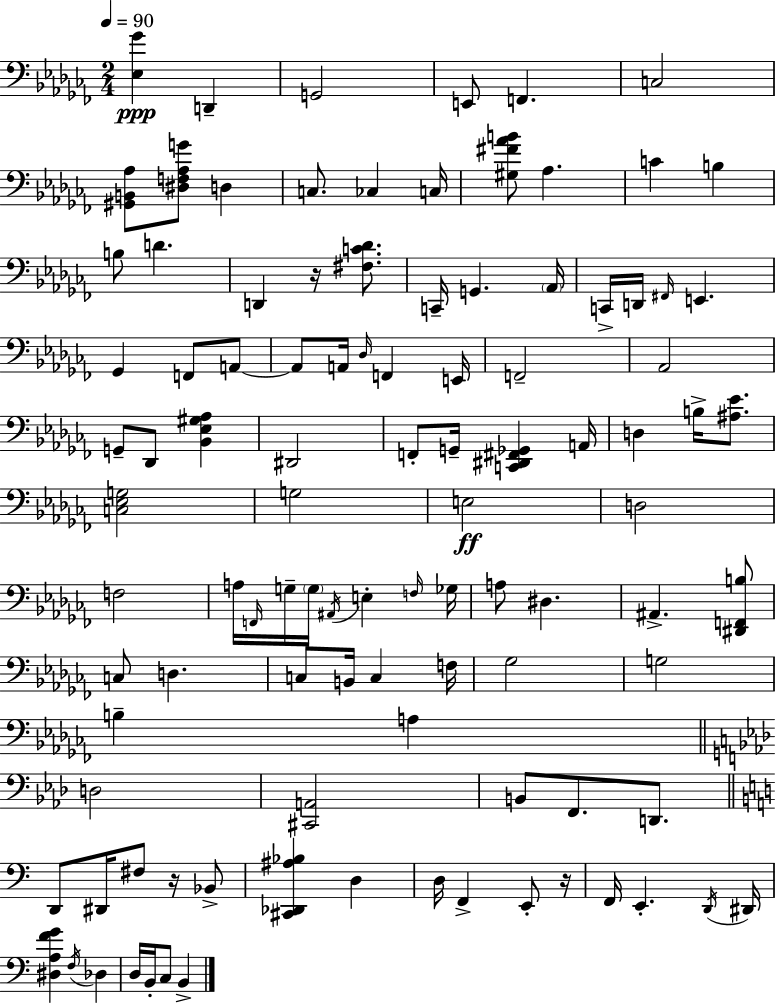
{
  \clef bass
  \numericTimeSignature
  \time 2/4
  \key aes \minor
  \tempo 4 = 90
  <ees ges'>4\ppp d,4-- | g,2 | e,8 f,4. | c2 | \break <gis, b, aes>8 <dis f aes g'>8 d4 | c8. ces4 c16 | <gis fis' aes' b'>8 aes4. | c'4 b4 | \break b8 d'4. | d,4 r16 <fis c' des'>8. | c,16-- g,4. \parenthesize aes,16 | c,16-> d,16 \grace { fis,16 } e,4. | \break ges,4 f,8 a,8~ | a,8 a,16 \grace { des16 } f,4 e,16 | f,2-- | aes,2 | \break g,8-- des,8 <bes, ees gis aes>4 | dis,2 | f,8-. g,16-- <c, dis, fis, ges,>4 a,16 | d4 b16-> <ais ees'>8. | \break <c ees g>2 | g2 | e2\ff | d2 | \break f2 | a16 \grace { f,16 } g16-- \parenthesize g16 \acciaccatura { ais,16 } e4-. \grace { f16 } ges16 | a8 dis4. | ais,4.-> <dis, f, b>8 | \break c8 d4. | c8 b,16 c4 f16 | ges2 | g2 | \break b4-- a4 | \bar "||" \break \key f \minor d2 | <cis, a,>2 | b,8 f,8. d,8. | \bar "||" \break \key c \major d,8 dis,16 fis8 r16 bes,8-> | <cis, des, ais bes>4 d4 | d16 f,4-> e,8-. r16 | f,16 e,4.-. \acciaccatura { d,16 } dis,16 | \break <dis a f' g'>4 \acciaccatura { f16 } des4 | d16 b,16-. c8 b,4-> | \bar "|."
}